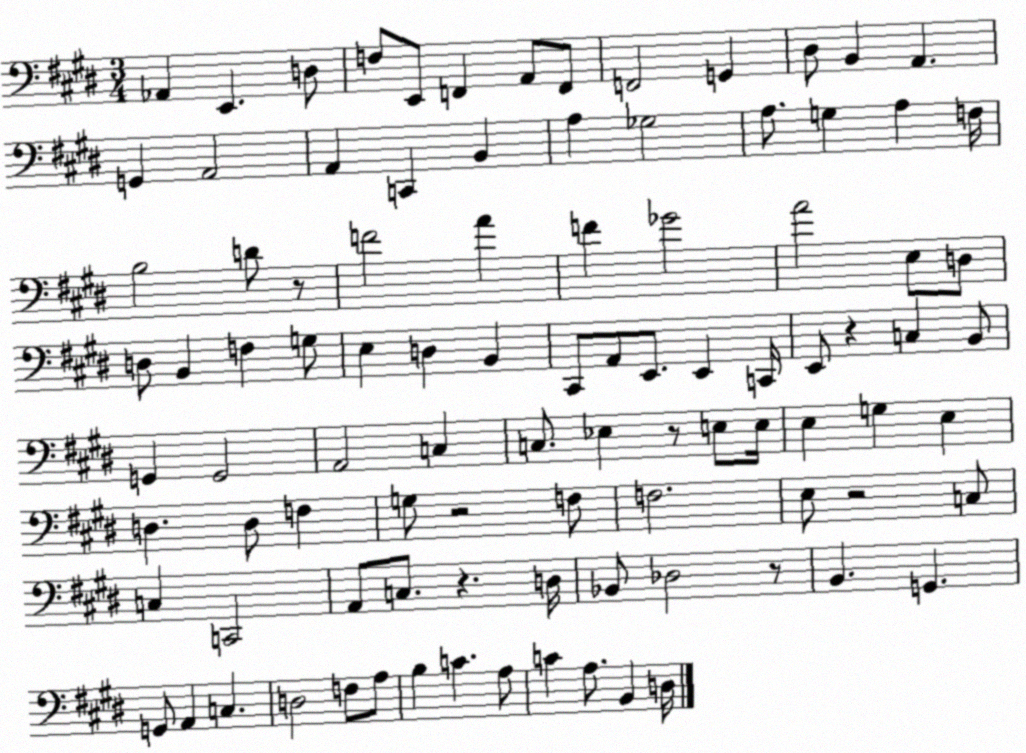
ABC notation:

X:1
T:
M:3/4
L:1/8
K:E clef=bass
_A,,2 E,,3 =D, | =F, E,, =F,,2 A,, =F,, | =F,,4 =G,,2 | D, B,,2 A,,3 |
=G,,2 A,,4 | A,,2 =C,,2 B,,2 | A,2 _G,4 | A,3/2 =G,2 A,2 =F,/2 |
B,4 =D z | =F4 A2 | =F2 _G4 | A4 E, =D, |
=D, B,,2 =F,2 =G, | E,2 =D,2 B,,2 | C,, A,, E,,3/2 E,,2 =C,,/2 | E,, z2 =C,2 B,, |
=G,,2 =G,,4 | A,,4 =C,2 | =C,3/2 _E,2 z =E, =E,/2 | E,2 =G,2 E,2 |
=D,3 =D, =F,2 | =G, z4 =F, | =F,6 | E, z4 =C, |
=C,2 =C,,4 | A,, =C,3/2 z3 =D,/2 | _B,, _D,4 z | B,,3 =G,,3 |
=G,, A,,2 =C,3 | =D,4 =F, A, | B,2 =C3 A, | =C2 A,3/2 B,,2 =D,/2 |]